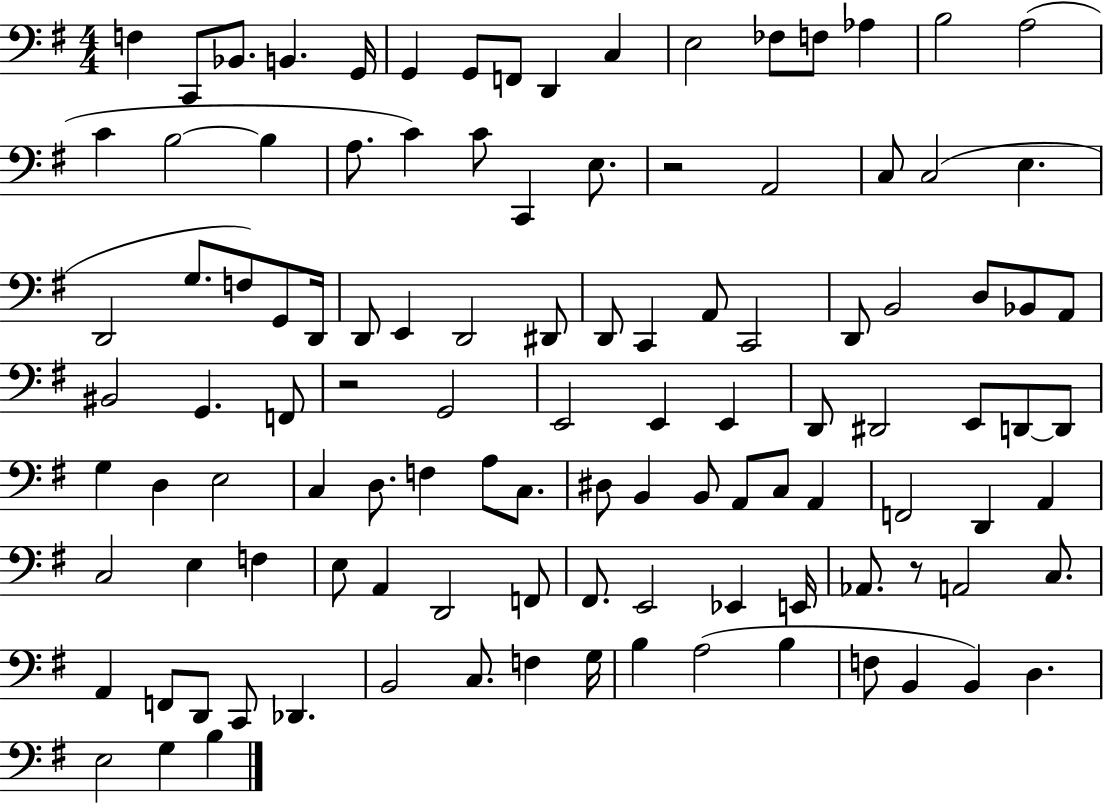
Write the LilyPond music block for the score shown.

{
  \clef bass
  \numericTimeSignature
  \time 4/4
  \key g \major
  f4 c,8 bes,8. b,4. g,16 | g,4 g,8 f,8 d,4 c4 | e2 fes8 f8 aes4 | b2 a2( | \break c'4 b2~ b4 | a8. c'4) c'8 c,4 e8. | r2 a,2 | c8 c2( e4. | \break d,2 g8. f8) g,8 d,16 | d,8 e,4 d,2 dis,8 | d,8 c,4 a,8 c,2 | d,8 b,2 d8 bes,8 a,8 | \break bis,2 g,4. f,8 | r2 g,2 | e,2 e,4 e,4 | d,8 dis,2 e,8 d,8~ d,8 | \break g4 d4 e2 | c4 d8. f4 a8 c8. | dis8 b,4 b,8 a,8 c8 a,4 | f,2 d,4 a,4 | \break c2 e4 f4 | e8 a,4 d,2 f,8 | fis,8. e,2 ees,4 e,16 | aes,8. r8 a,2 c8. | \break a,4 f,8 d,8 c,8 des,4. | b,2 c8. f4 g16 | b4 a2( b4 | f8 b,4 b,4) d4. | \break e2 g4 b4 | \bar "|."
}